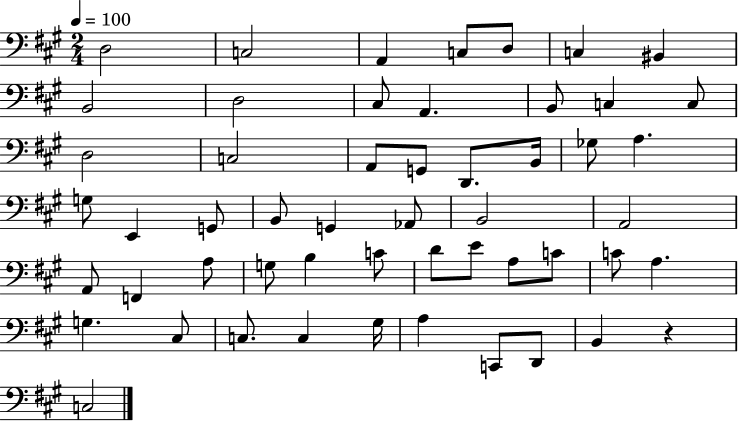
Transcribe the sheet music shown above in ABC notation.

X:1
T:
M:2/4
L:1/8
Q:1/4=100
K:A clef=bass
D,4 | =C,4 | A,,2 =C, D, | =C,2 ^B,,2 |
B,,4 | D,4 | C, A,,3 | B,, =C,2 =C, |
D,4 | =C,4 | A,, =G,, D,,3/2 B,,/2 | _G, A,3 |
=G, E,,2 =G,, | B,, =G,,2 _A,, | B,,4 | A,,4 |
A,, =F,,2 A, | =G, B,2 =C | D E A, =C | =C A,3 |
=G,3 C, | =C,3/2 =C,2 G,/2 | A,2 =C,, D,, | B,,2 z2 |
=C,4 |]